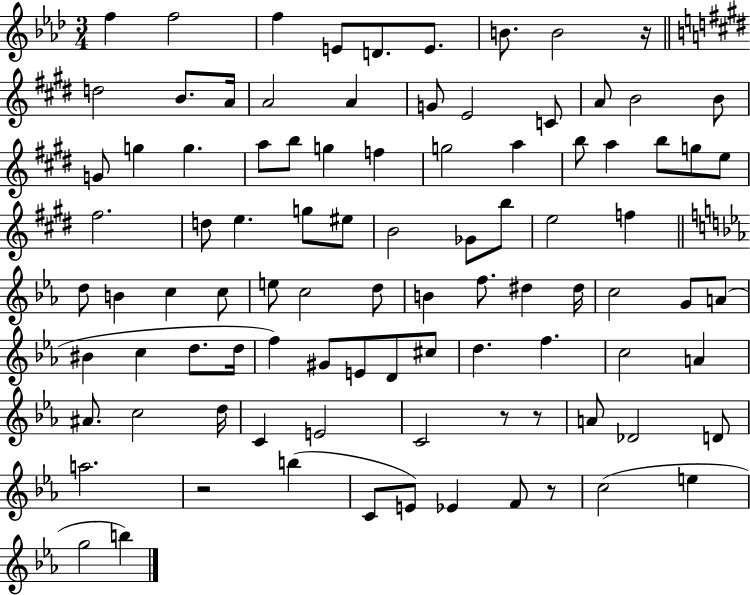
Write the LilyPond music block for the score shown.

{
  \clef treble
  \numericTimeSignature
  \time 3/4
  \key aes \major
  f''4 f''2 | f''4 e'8 d'8. e'8. | b'8. b'2 r16 | \bar "||" \break \key e \major d''2 b'8. a'16 | a'2 a'4 | g'8 e'2 c'8 | a'8 b'2 b'8 | \break g'8 g''4 g''4. | a''8 b''8 g''4 f''4 | g''2 a''4 | b''8 a''4 b''8 g''8 e''8 | \break fis''2. | d''8 e''4. g''8 eis''8 | b'2 ges'8 b''8 | e''2 f''4 | \break \bar "||" \break \key ees \major d''8 b'4 c''4 c''8 | e''8 c''2 d''8 | b'4 f''8. dis''4 dis''16 | c''2 g'8 a'8( | \break bis'4 c''4 d''8. d''16 | f''4) gis'8 e'8 d'8 cis''8 | d''4. f''4. | c''2 a'4 | \break ais'8. c''2 d''16 | c'4 e'2 | c'2 r8 r8 | a'8 des'2 d'8 | \break a''2. | r2 b''4( | c'8 e'8) ees'4 f'8 r8 | c''2( e''4 | \break g''2 b''4) | \bar "|."
}